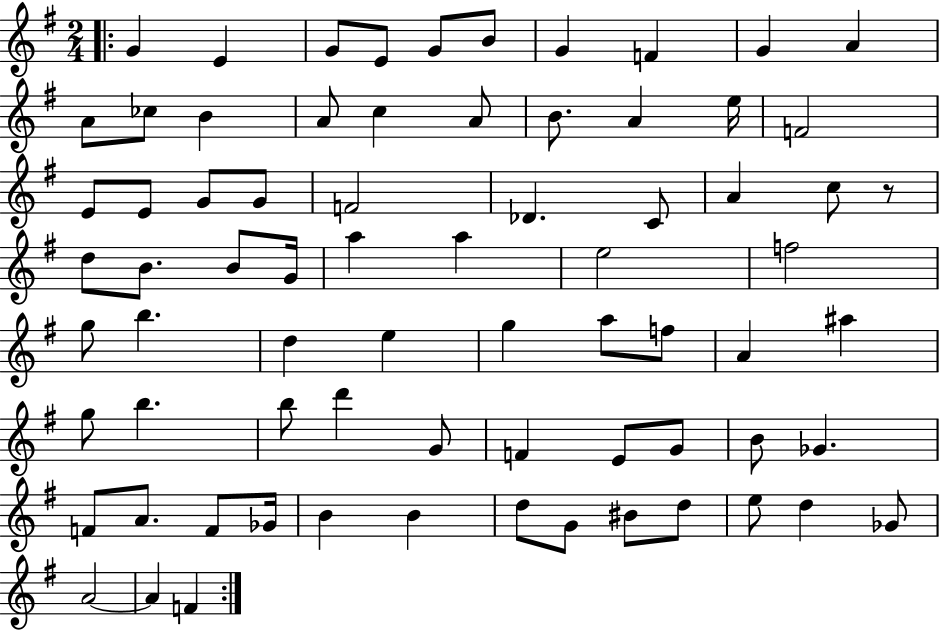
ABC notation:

X:1
T:
M:2/4
L:1/8
K:G
|: G2 E2 | G E G B | G2 =F2 | G2 A2 |
A _c B2 | A c2 A | B3/2 A2 e/2 | =F4 |
E E G G | =F4 | _D3 C | A2 c z |
d B3/2 B G/2 | a2 a2 | e4 | =f4 |
g b3 | d2 e2 | g2 a =f | A2 ^a2 |
g b3 | b d'2 G | =F2 E G | B _G3 |
=F A3/2 =F _G/2 | B2 B2 | d G ^B d | e d2 _G |
A4- | A2 =F2 :|